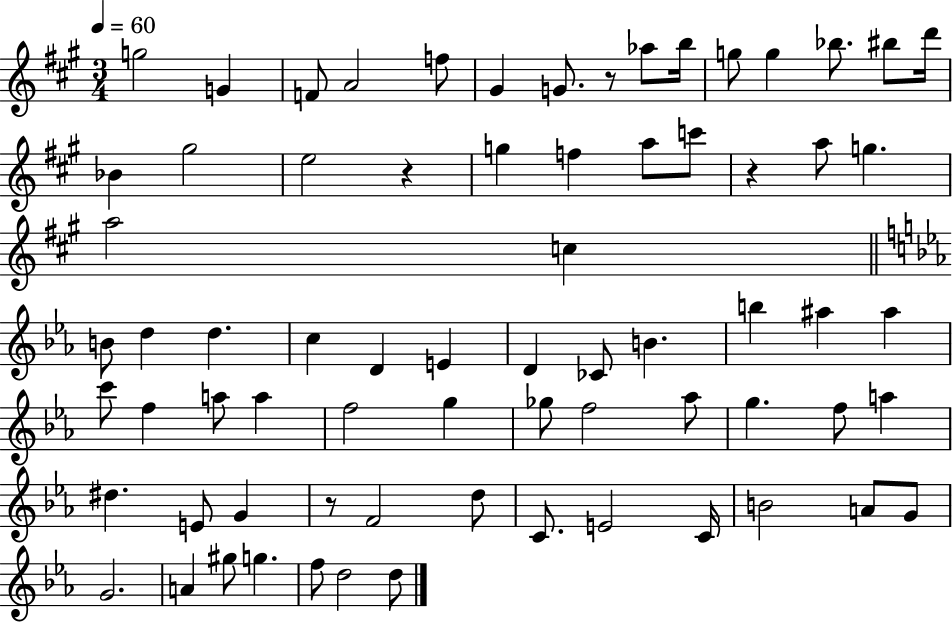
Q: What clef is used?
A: treble